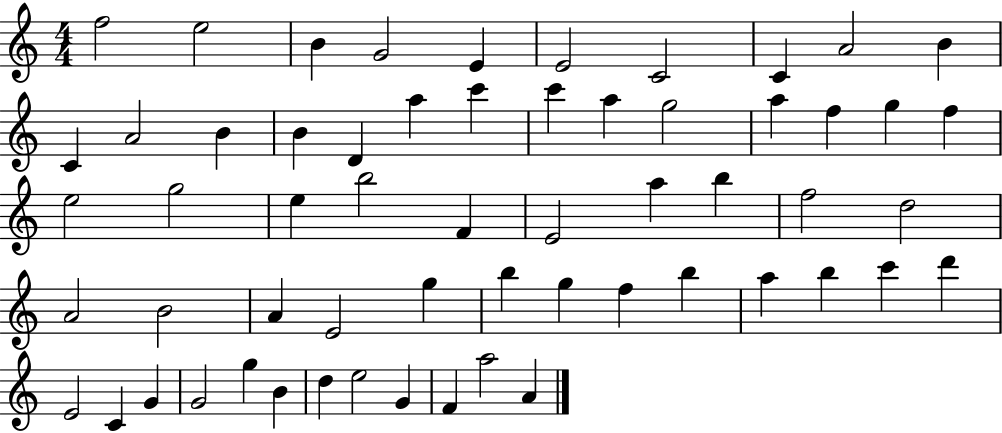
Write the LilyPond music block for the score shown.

{
  \clef treble
  \numericTimeSignature
  \time 4/4
  \key c \major
  f''2 e''2 | b'4 g'2 e'4 | e'2 c'2 | c'4 a'2 b'4 | \break c'4 a'2 b'4 | b'4 d'4 a''4 c'''4 | c'''4 a''4 g''2 | a''4 f''4 g''4 f''4 | \break e''2 g''2 | e''4 b''2 f'4 | e'2 a''4 b''4 | f''2 d''2 | \break a'2 b'2 | a'4 e'2 g''4 | b''4 g''4 f''4 b''4 | a''4 b''4 c'''4 d'''4 | \break e'2 c'4 g'4 | g'2 g''4 b'4 | d''4 e''2 g'4 | f'4 a''2 a'4 | \break \bar "|."
}